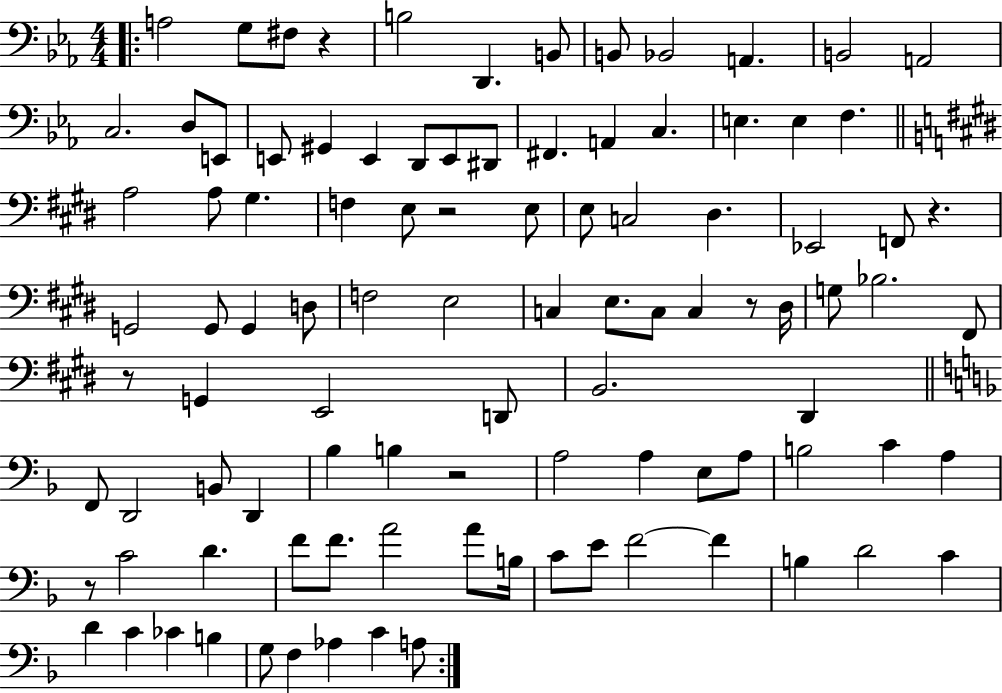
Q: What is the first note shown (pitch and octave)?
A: A3